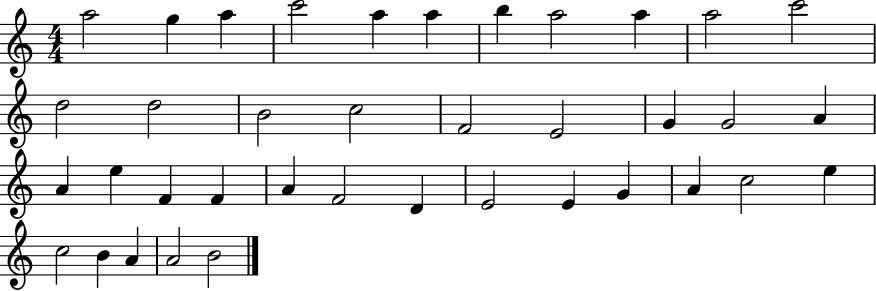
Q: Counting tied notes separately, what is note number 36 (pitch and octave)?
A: A4